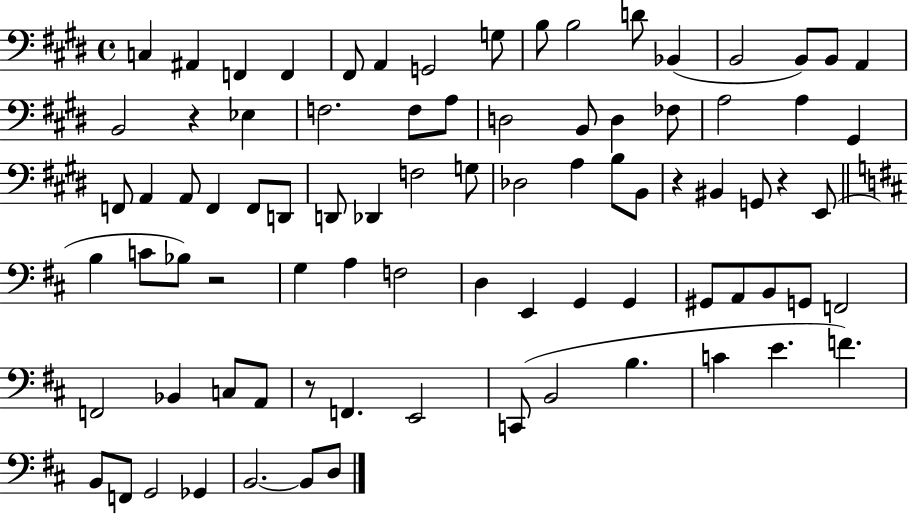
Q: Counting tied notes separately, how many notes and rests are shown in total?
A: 84